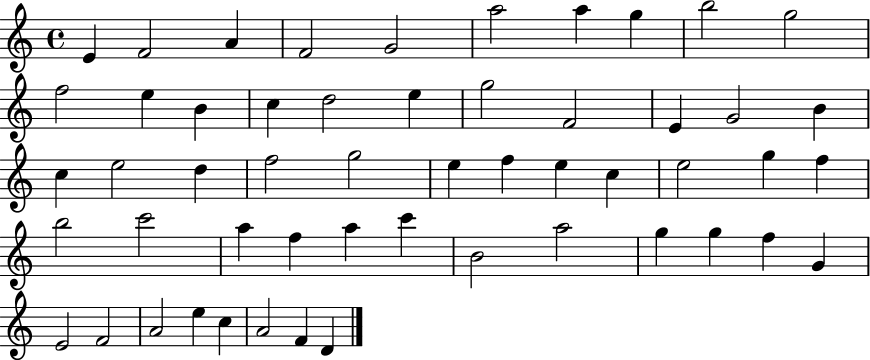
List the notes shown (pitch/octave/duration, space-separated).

E4/q F4/h A4/q F4/h G4/h A5/h A5/q G5/q B5/h G5/h F5/h E5/q B4/q C5/q D5/h E5/q G5/h F4/h E4/q G4/h B4/q C5/q E5/h D5/q F5/h G5/h E5/q F5/q E5/q C5/q E5/h G5/q F5/q B5/h C6/h A5/q F5/q A5/q C6/q B4/h A5/h G5/q G5/q F5/q G4/q E4/h F4/h A4/h E5/q C5/q A4/h F4/q D4/q